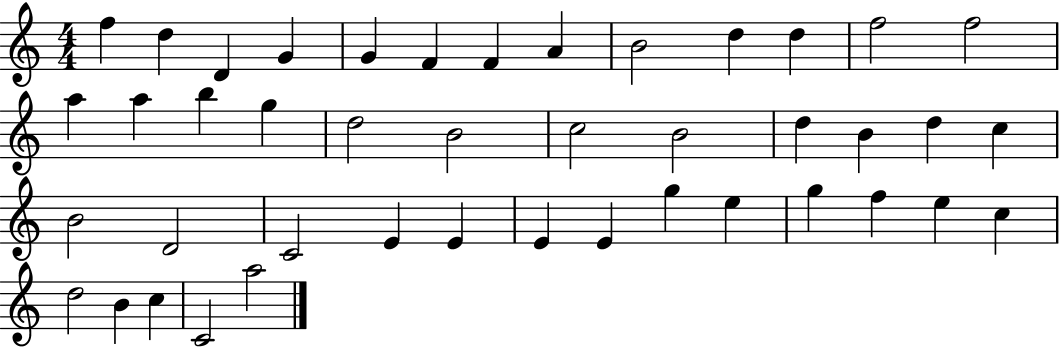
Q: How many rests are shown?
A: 0